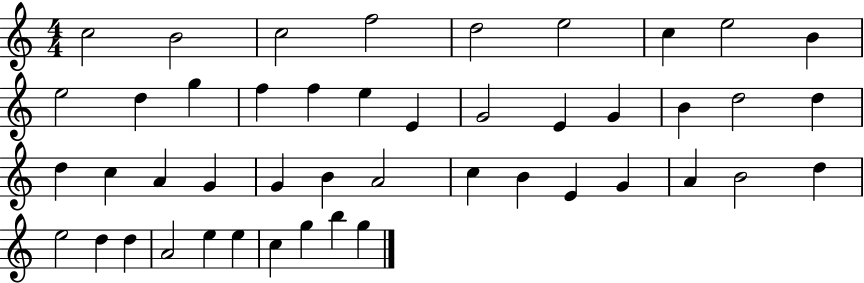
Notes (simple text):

C5/h B4/h C5/h F5/h D5/h E5/h C5/q E5/h B4/q E5/h D5/q G5/q F5/q F5/q E5/q E4/q G4/h E4/q G4/q B4/q D5/h D5/q D5/q C5/q A4/q G4/q G4/q B4/q A4/h C5/q B4/q E4/q G4/q A4/q B4/h D5/q E5/h D5/q D5/q A4/h E5/q E5/q C5/q G5/q B5/q G5/q